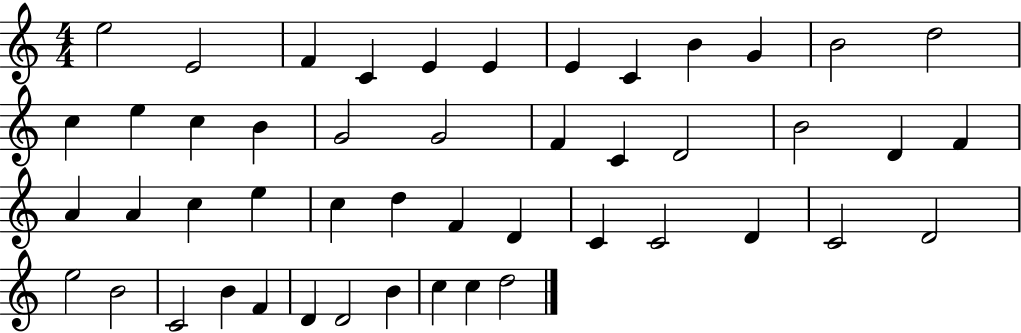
E5/h E4/h F4/q C4/q E4/q E4/q E4/q C4/q B4/q G4/q B4/h D5/h C5/q E5/q C5/q B4/q G4/h G4/h F4/q C4/q D4/h B4/h D4/q F4/q A4/q A4/q C5/q E5/q C5/q D5/q F4/q D4/q C4/q C4/h D4/q C4/h D4/h E5/h B4/h C4/h B4/q F4/q D4/q D4/h B4/q C5/q C5/q D5/h